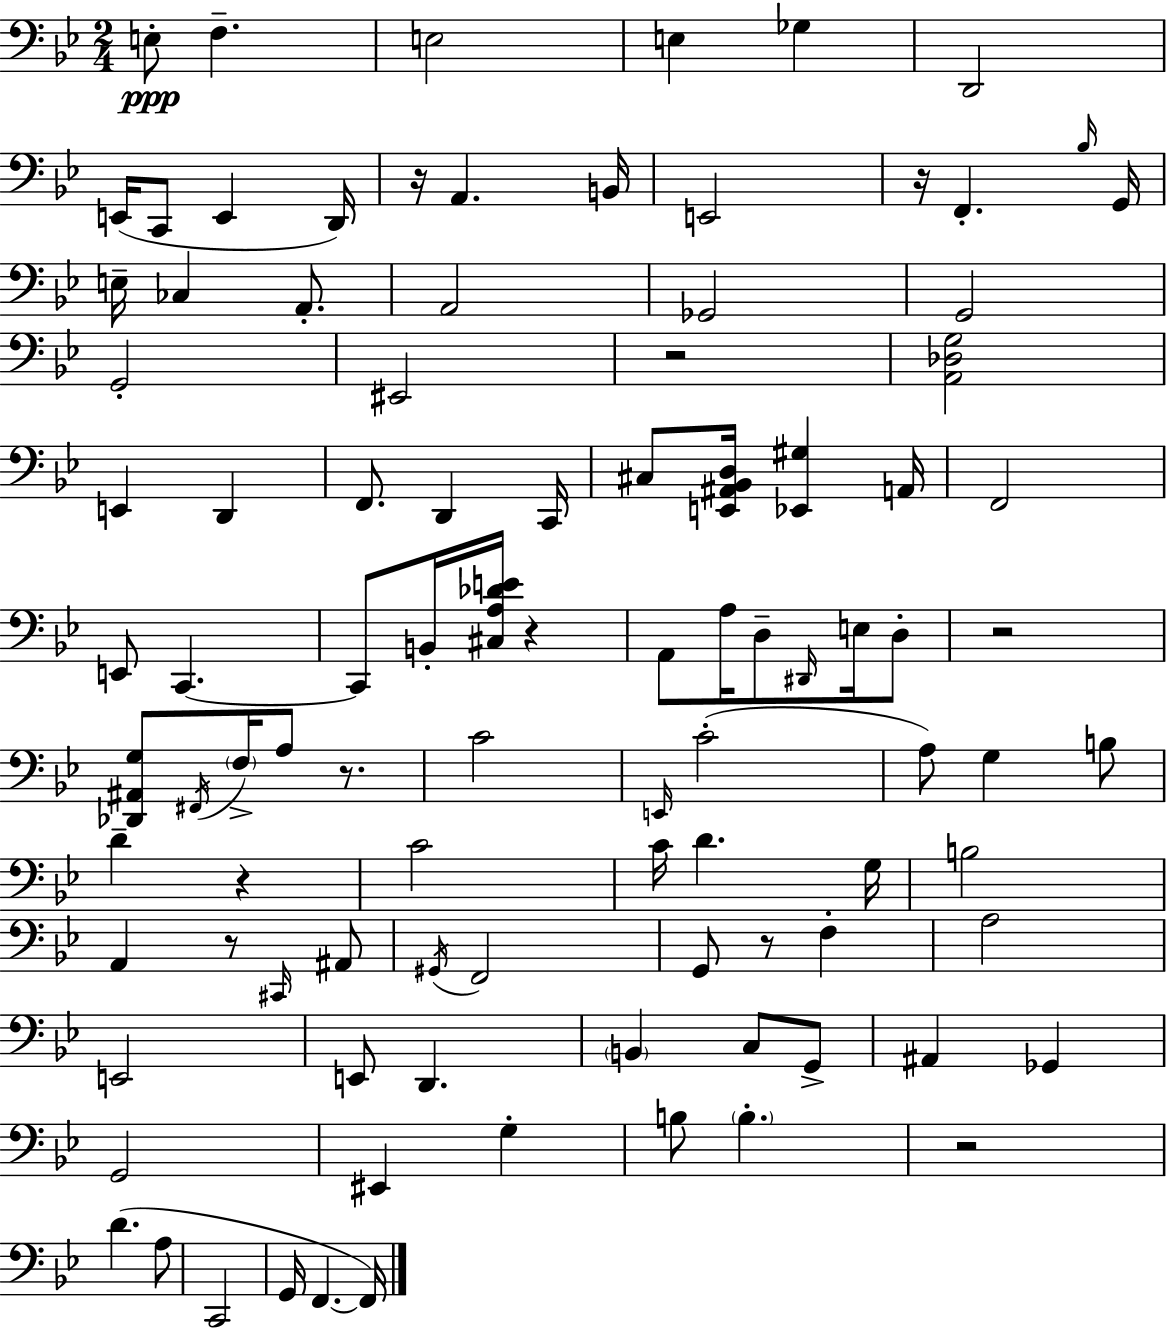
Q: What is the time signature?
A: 2/4